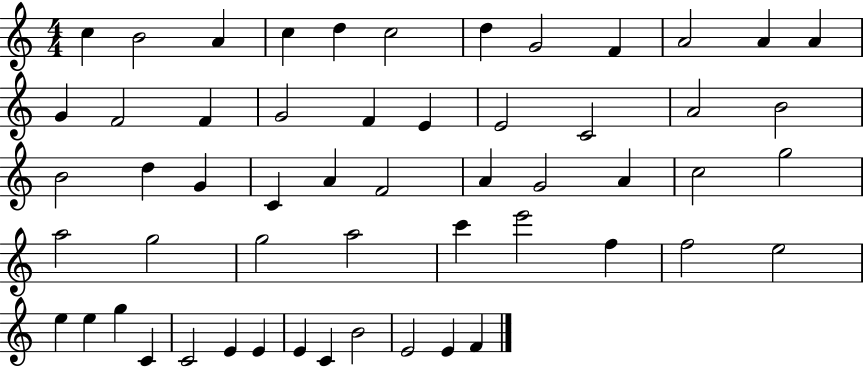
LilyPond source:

{
  \clef treble
  \numericTimeSignature
  \time 4/4
  \key c \major
  c''4 b'2 a'4 | c''4 d''4 c''2 | d''4 g'2 f'4 | a'2 a'4 a'4 | \break g'4 f'2 f'4 | g'2 f'4 e'4 | e'2 c'2 | a'2 b'2 | \break b'2 d''4 g'4 | c'4 a'4 f'2 | a'4 g'2 a'4 | c''2 g''2 | \break a''2 g''2 | g''2 a''2 | c'''4 e'''2 f''4 | f''2 e''2 | \break e''4 e''4 g''4 c'4 | c'2 e'4 e'4 | e'4 c'4 b'2 | e'2 e'4 f'4 | \break \bar "|."
}